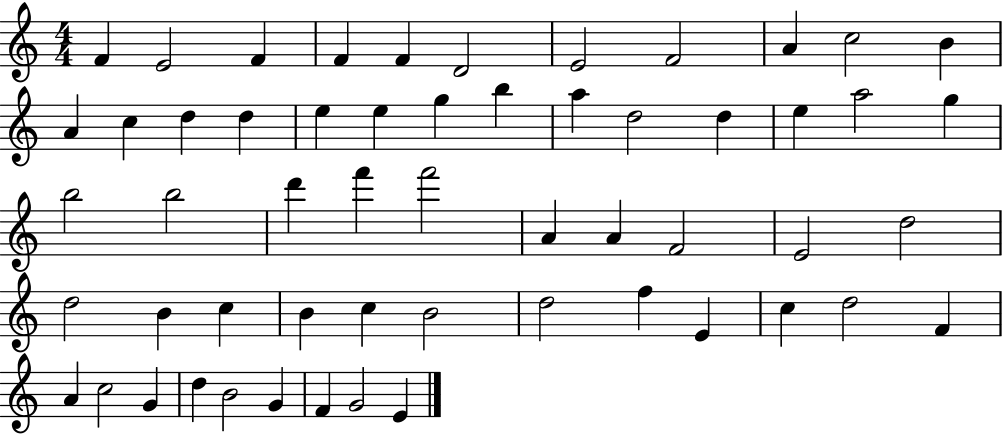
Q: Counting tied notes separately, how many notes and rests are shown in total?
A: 56